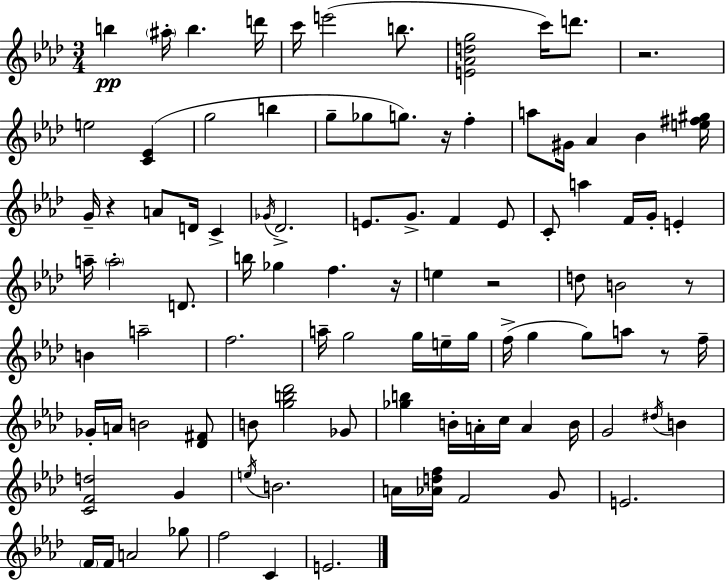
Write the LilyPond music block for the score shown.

{
  \clef treble
  \numericTimeSignature
  \time 3/4
  \key f \minor
  b''4\pp \parenthesize ais''16-. b''4. d'''16 | c'''16 e'''2( b''8. | <e' aes' d'' g''>2 c'''16) d'''8. | r2. | \break e''2 <c' ees'>4( | g''2 b''4 | g''8-- ges''8 g''8.) r16 f''4-. | a''8 gis'16 aes'4 bes'4 <e'' fis'' gis''>16 | \break g'16-- r4 a'8 d'16 c'4-> | \acciaccatura { ges'16 } des'2.-> | e'8. g'8.-> f'4 e'8 | c'8-. a''4 f'16 g'16-. e'4-. | \break a''16-- \parenthesize a''2-. d'8. | b''16 ges''4 f''4. r16 | e''4 r2 | d''8 b'2 r8 | \break b'4 a''2-- | f''2. | a''16-- g''2 g''16 e''16-- g''16 | f''16->( g''4 g''8) a''8 r8 f''16-- | \break ges'16-. a'16 b'2 <des' fis'>8 | b'8 <g'' b'' des'''>2 ges'8 | <ges'' b''>4 b'16-. a'16-. c''16 a'4 b'16 | g'2 \acciaccatura { dis''16 } b'4 | \break <c' f' d''>2 g'4 | \acciaccatura { e''16 } b'2. | a'16 <aes' d'' f''>16 f'2 g'8 | e'2. | \break \parenthesize f'16 f'16 a'2 ges''8 | f''2 c'4 | e'2. | \bar "|."
}